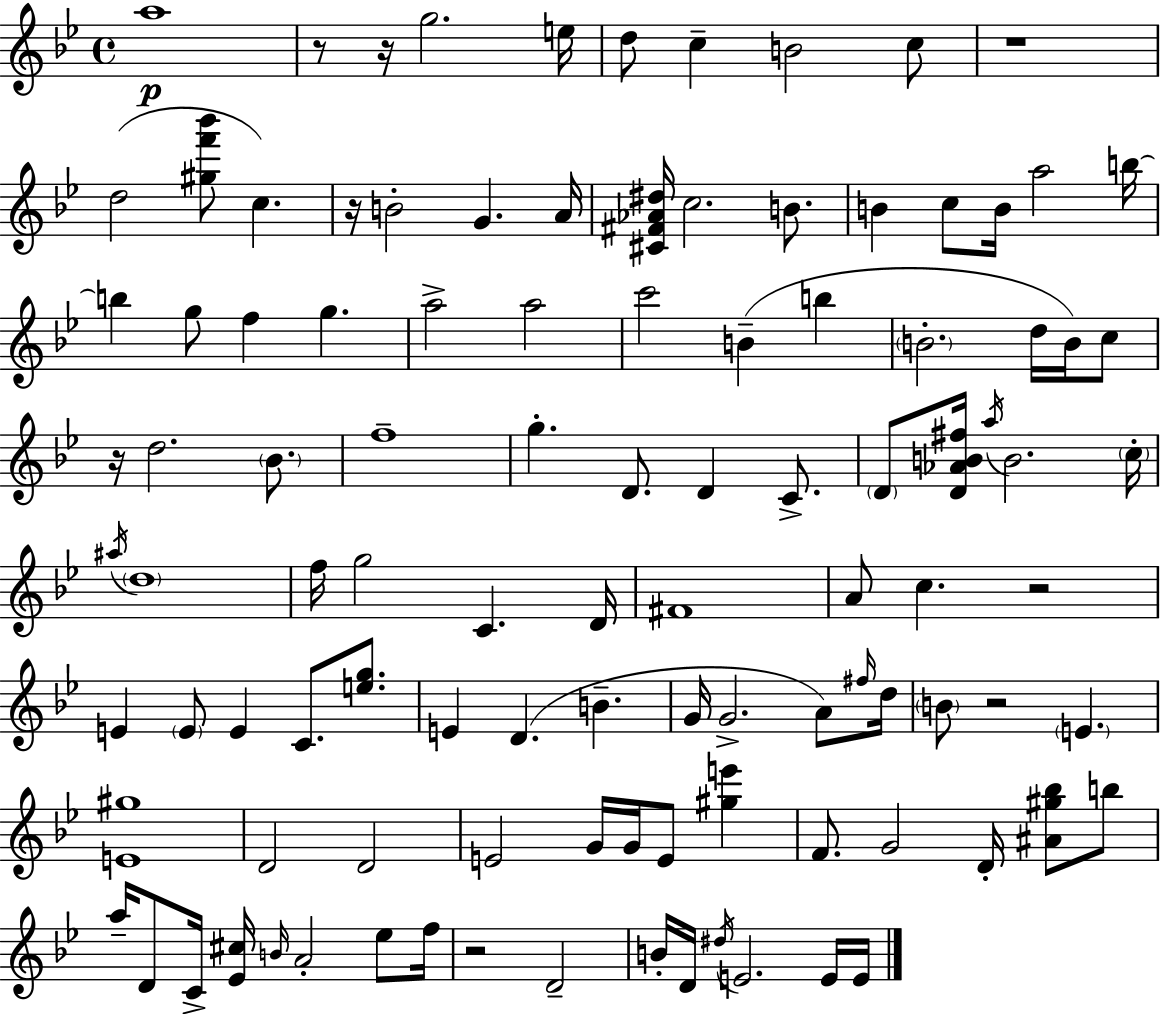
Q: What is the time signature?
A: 4/4